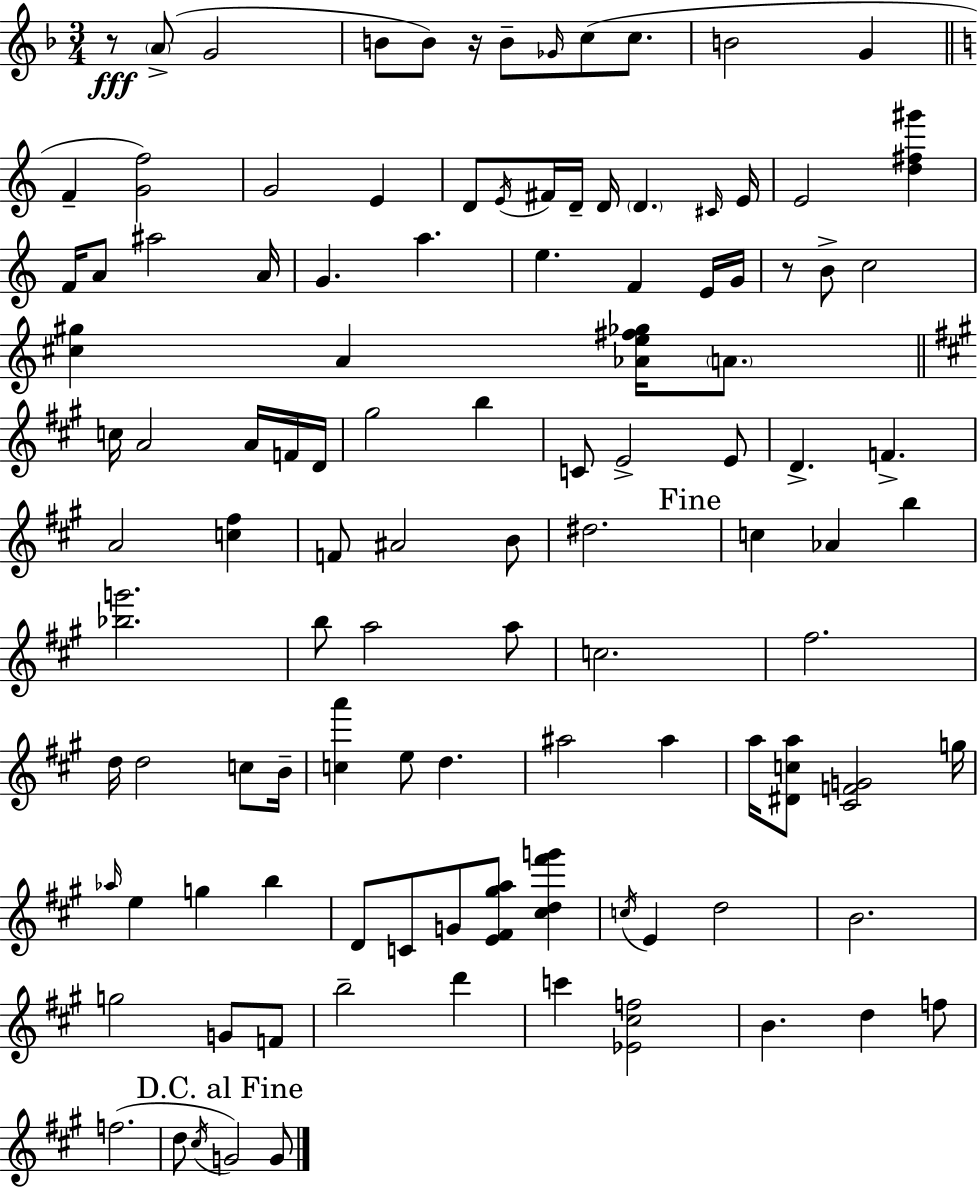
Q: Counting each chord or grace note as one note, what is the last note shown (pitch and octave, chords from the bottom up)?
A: G4